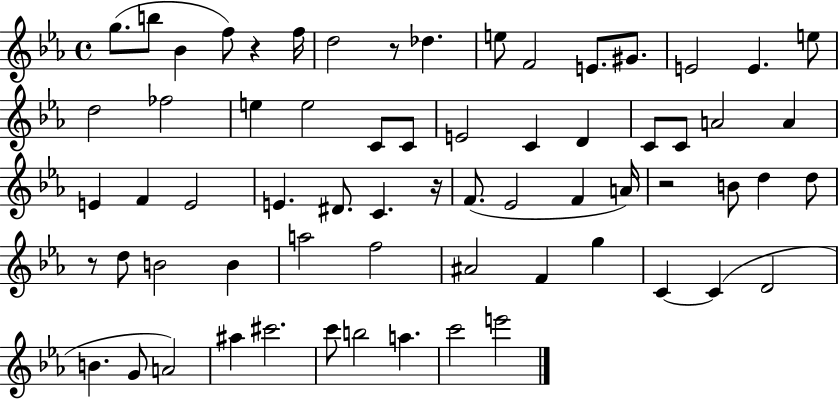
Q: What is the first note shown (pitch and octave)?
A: G5